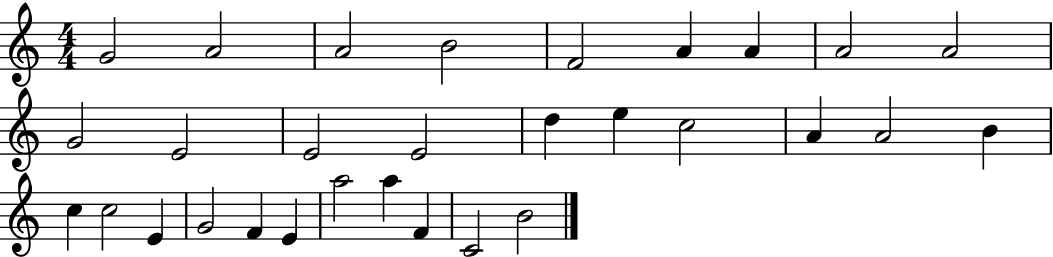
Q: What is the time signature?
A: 4/4